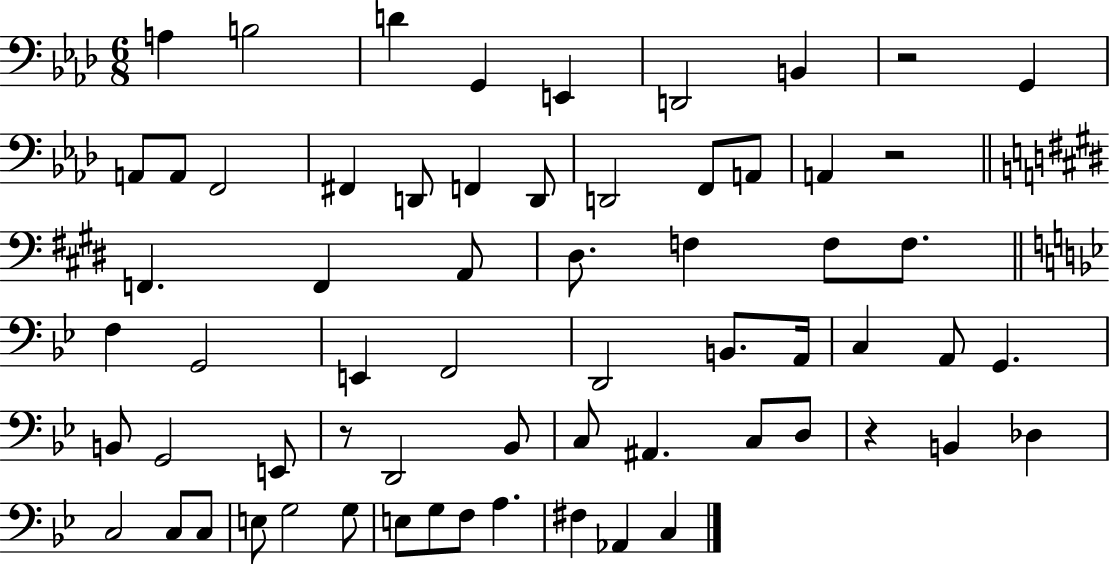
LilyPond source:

{
  \clef bass
  \numericTimeSignature
  \time 6/8
  \key aes \major
  a4 b2 | d'4 g,4 e,4 | d,2 b,4 | r2 g,4 | \break a,8 a,8 f,2 | fis,4 d,8 f,4 d,8 | d,2 f,8 a,8 | a,4 r2 | \break \bar "||" \break \key e \major f,4. f,4 a,8 | dis8. f4 f8 f8. | \bar "||" \break \key bes \major f4 g,2 | e,4 f,2 | d,2 b,8. a,16 | c4 a,8 g,4. | \break b,8 g,2 e,8 | r8 d,2 bes,8 | c8 ais,4. c8 d8 | r4 b,4 des4 | \break c2 c8 c8 | e8 g2 g8 | e8 g8 f8 a4. | fis4 aes,4 c4 | \break \bar "|."
}